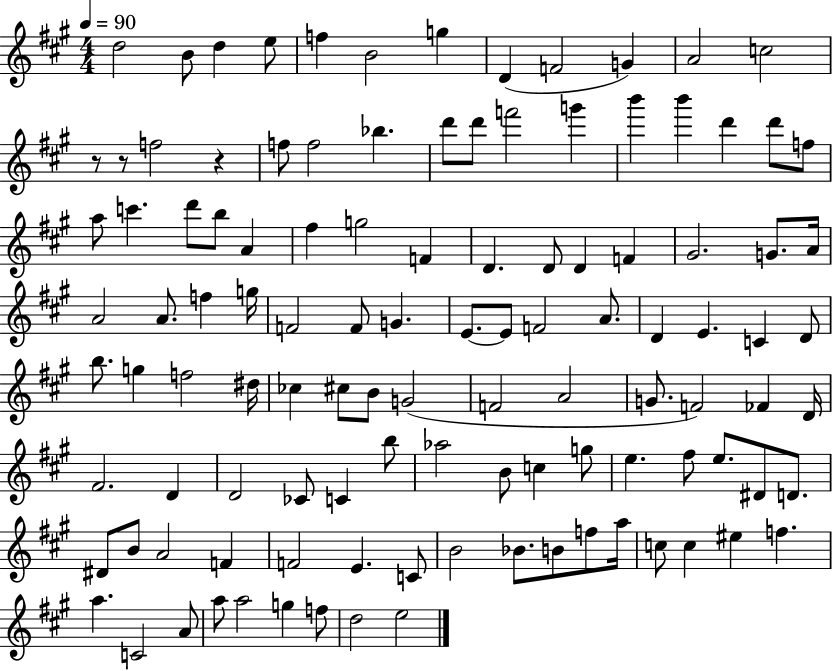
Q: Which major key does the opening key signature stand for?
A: A major